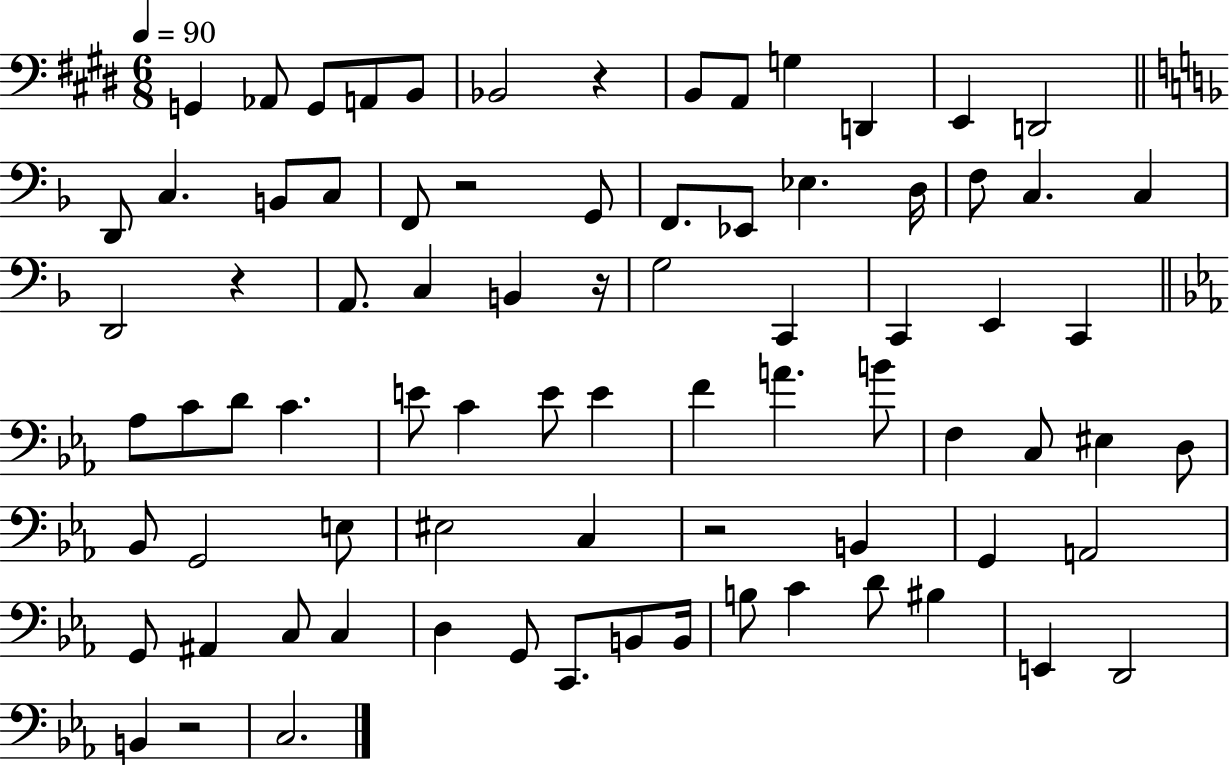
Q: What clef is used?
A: bass